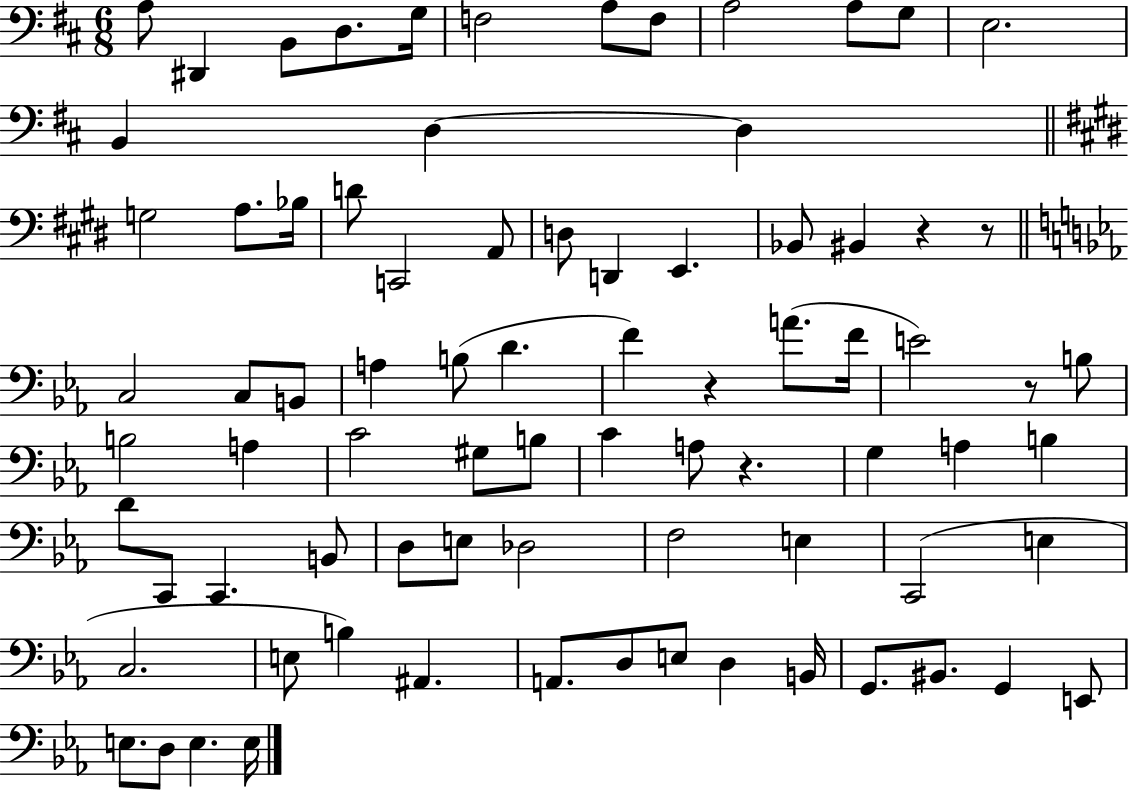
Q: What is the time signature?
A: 6/8